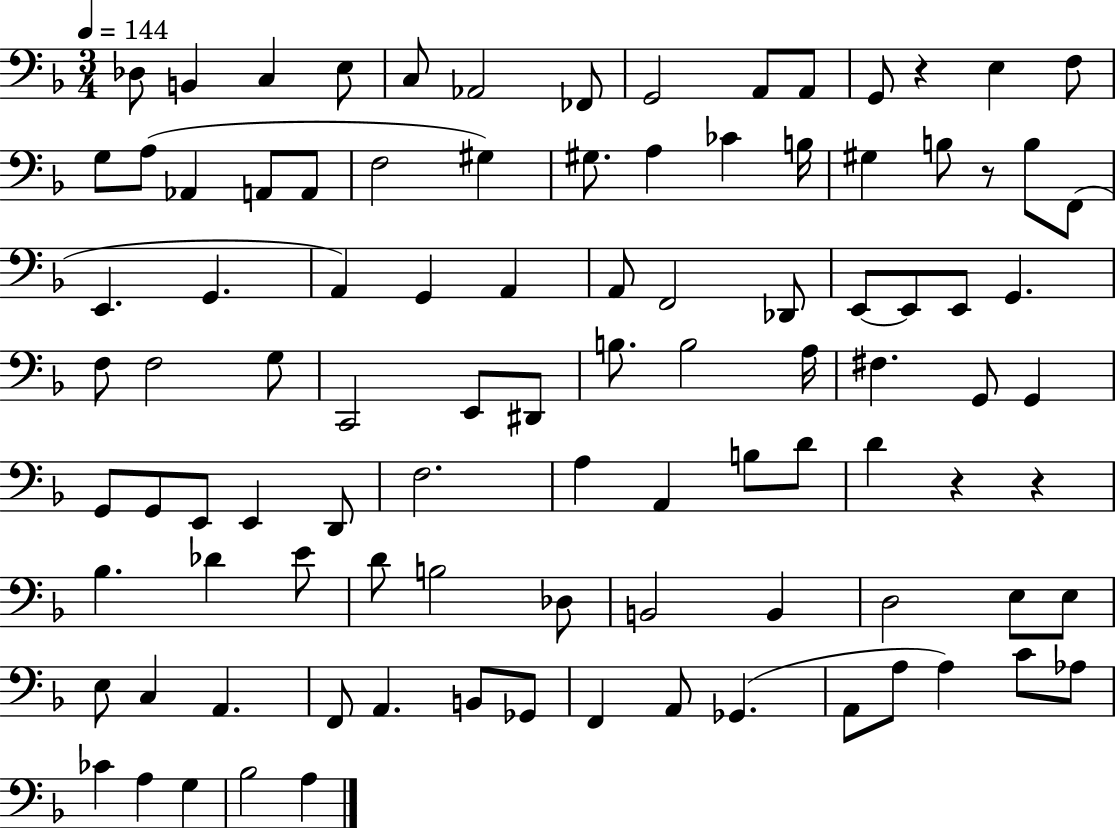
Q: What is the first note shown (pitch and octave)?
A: Db3